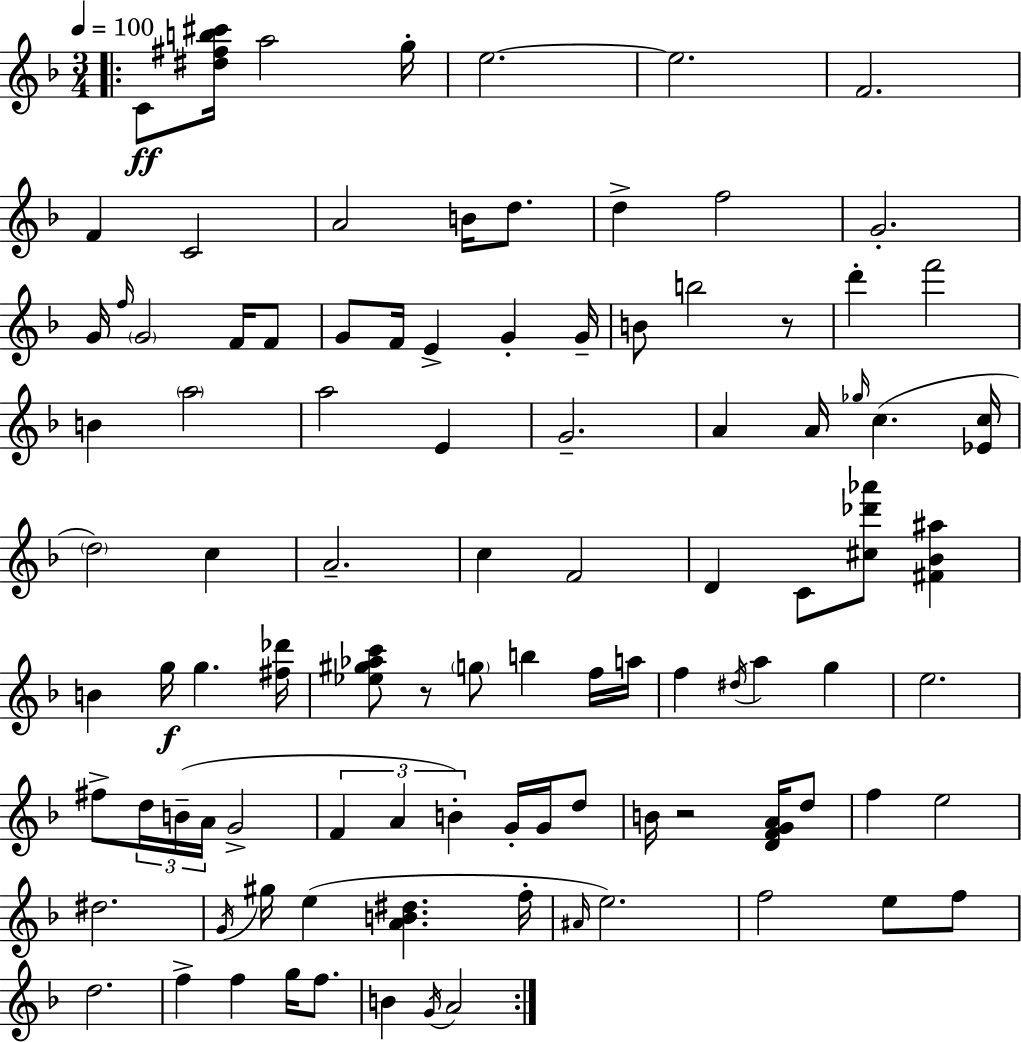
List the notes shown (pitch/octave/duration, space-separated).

C4/e [D#5,F#5,B5,C#6]/s A5/h G5/s E5/h. E5/h. F4/h. F4/q C4/h A4/h B4/s D5/e. D5/q F5/h G4/h. G4/s {F5/s} G4/h F4/s F4/e G4/e F4/s E4/q G4/q G4/s B4/e B5/h R/e D6/q F6/h B4/q A5/h A5/h E4/q G4/h. A4/q A4/s {Gb5/s} C5/q. [Eb4,C5]/s D5/h C5/q A4/h. C5/q F4/h D4/q C4/e [C#5,Db6,Ab6]/e [F#4,Bb4,A#5]/q B4/q G5/s G5/q. [F#5,Db6]/s [Eb5,G#5,Ab5,C6]/e R/e G5/e B5/q F5/s A5/s F5/q {D#5/s} A5/q G5/q E5/h. F#5/e 3(D5/s B4/s A4/s) G4/h 3(F4/q A4/q B4/q) G4/s G4/s D5/e B4/s R/h [D4,F4,G4,A4]/s D5/e F5/q E5/h D#5/h. {G4/s} G#5/s E5/q [A4,B4,D#5]/q. F5/s {A#4/s} E5/h. F5/h E5/e F5/e D5/h. F5/q F5/q G5/s F5/e. B4/q {G4/s} A4/h